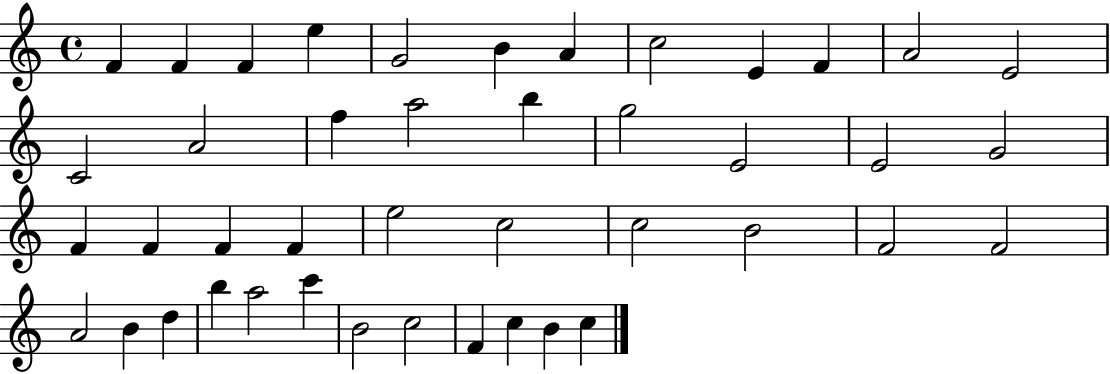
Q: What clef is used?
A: treble